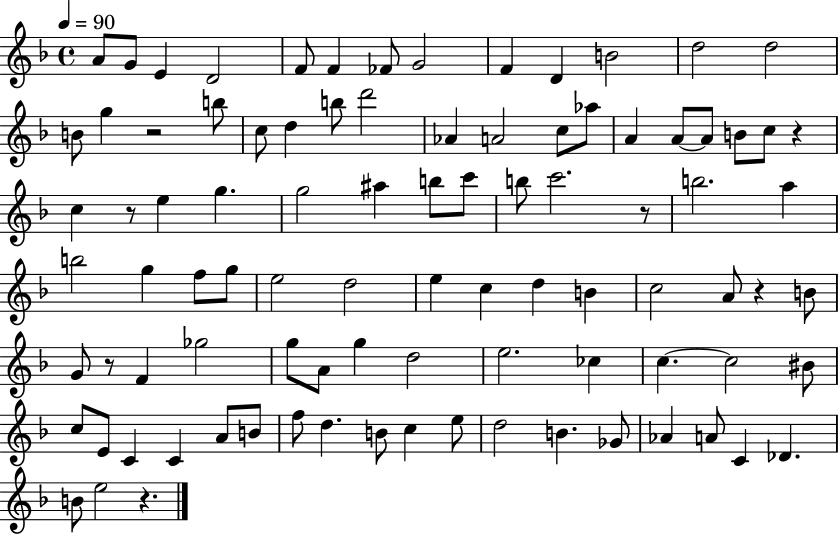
A4/e G4/e E4/q D4/h F4/e F4/q Fb4/e G4/h F4/q D4/q B4/h D5/h D5/h B4/e G5/q R/h B5/e C5/e D5/q B5/e D6/h Ab4/q A4/h C5/e Ab5/e A4/q A4/e A4/e B4/e C5/e R/q C5/q R/e E5/q G5/q. G5/h A#5/q B5/e C6/e B5/e C6/h. R/e B5/h. A5/q B5/h G5/q F5/e G5/e E5/h D5/h E5/q C5/q D5/q B4/q C5/h A4/e R/q B4/e G4/e R/e F4/q Gb5/h G5/e A4/e G5/q D5/h E5/h. Cb5/q C5/q. C5/h B#4/e C5/e E4/e C4/q C4/q A4/e B4/e F5/e D5/q. B4/e C5/q E5/e D5/h B4/q. Gb4/e Ab4/q A4/e C4/q Db4/q. B4/e E5/h R/q.